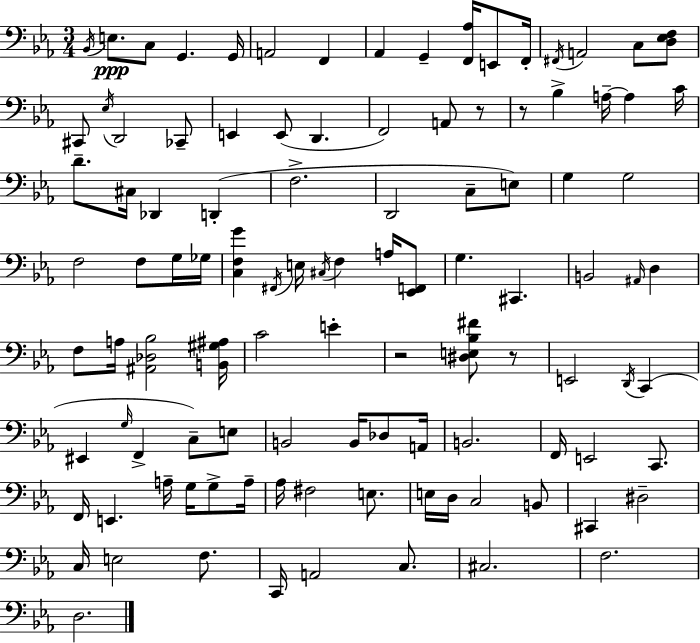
{Bb2/s} E3/e. C3/e G2/q. G2/s A2/h F2/q Ab2/q G2/q [F2,Ab3]/s E2/e F2/s {F#2/s} A2/h C3/e [D3,Eb3,F3]/e C#2/e {Eb3/s} D2/h Cb2/e E2/q E2/e D2/q. F2/h A2/e R/e R/e Bb3/q A3/s A3/q C4/s D4/e. C#3/s Db2/q D2/q F3/h. D2/h C3/e E3/e G3/q G3/h F3/h F3/e G3/s Gb3/s [C3,F3,G4]/q {F#2/s} E3/s {C#3/s} F3/q A3/s [Eb2,F2]/e G3/q. C#2/q. B2/h {A#2/s} D3/q F3/e A3/s [A#2,Db3,Bb3]/h [B2,G#3,A#3]/s C4/h E4/q R/h [D#3,E3,Bb3,F#4]/e R/e E2/h {D2/s} C2/q E#2/q {G3/s} F2/q C3/e E3/e B2/h B2/s Db3/e A2/s B2/h. F2/s E2/h C2/e. F2/s E2/q. A3/s G3/s G3/e A3/s Ab3/s F#3/h E3/e. E3/s D3/s C3/h B2/e C#2/q D#3/h C3/s E3/h F3/e. C2/s A2/h C3/e. C#3/h. F3/h. D3/h.